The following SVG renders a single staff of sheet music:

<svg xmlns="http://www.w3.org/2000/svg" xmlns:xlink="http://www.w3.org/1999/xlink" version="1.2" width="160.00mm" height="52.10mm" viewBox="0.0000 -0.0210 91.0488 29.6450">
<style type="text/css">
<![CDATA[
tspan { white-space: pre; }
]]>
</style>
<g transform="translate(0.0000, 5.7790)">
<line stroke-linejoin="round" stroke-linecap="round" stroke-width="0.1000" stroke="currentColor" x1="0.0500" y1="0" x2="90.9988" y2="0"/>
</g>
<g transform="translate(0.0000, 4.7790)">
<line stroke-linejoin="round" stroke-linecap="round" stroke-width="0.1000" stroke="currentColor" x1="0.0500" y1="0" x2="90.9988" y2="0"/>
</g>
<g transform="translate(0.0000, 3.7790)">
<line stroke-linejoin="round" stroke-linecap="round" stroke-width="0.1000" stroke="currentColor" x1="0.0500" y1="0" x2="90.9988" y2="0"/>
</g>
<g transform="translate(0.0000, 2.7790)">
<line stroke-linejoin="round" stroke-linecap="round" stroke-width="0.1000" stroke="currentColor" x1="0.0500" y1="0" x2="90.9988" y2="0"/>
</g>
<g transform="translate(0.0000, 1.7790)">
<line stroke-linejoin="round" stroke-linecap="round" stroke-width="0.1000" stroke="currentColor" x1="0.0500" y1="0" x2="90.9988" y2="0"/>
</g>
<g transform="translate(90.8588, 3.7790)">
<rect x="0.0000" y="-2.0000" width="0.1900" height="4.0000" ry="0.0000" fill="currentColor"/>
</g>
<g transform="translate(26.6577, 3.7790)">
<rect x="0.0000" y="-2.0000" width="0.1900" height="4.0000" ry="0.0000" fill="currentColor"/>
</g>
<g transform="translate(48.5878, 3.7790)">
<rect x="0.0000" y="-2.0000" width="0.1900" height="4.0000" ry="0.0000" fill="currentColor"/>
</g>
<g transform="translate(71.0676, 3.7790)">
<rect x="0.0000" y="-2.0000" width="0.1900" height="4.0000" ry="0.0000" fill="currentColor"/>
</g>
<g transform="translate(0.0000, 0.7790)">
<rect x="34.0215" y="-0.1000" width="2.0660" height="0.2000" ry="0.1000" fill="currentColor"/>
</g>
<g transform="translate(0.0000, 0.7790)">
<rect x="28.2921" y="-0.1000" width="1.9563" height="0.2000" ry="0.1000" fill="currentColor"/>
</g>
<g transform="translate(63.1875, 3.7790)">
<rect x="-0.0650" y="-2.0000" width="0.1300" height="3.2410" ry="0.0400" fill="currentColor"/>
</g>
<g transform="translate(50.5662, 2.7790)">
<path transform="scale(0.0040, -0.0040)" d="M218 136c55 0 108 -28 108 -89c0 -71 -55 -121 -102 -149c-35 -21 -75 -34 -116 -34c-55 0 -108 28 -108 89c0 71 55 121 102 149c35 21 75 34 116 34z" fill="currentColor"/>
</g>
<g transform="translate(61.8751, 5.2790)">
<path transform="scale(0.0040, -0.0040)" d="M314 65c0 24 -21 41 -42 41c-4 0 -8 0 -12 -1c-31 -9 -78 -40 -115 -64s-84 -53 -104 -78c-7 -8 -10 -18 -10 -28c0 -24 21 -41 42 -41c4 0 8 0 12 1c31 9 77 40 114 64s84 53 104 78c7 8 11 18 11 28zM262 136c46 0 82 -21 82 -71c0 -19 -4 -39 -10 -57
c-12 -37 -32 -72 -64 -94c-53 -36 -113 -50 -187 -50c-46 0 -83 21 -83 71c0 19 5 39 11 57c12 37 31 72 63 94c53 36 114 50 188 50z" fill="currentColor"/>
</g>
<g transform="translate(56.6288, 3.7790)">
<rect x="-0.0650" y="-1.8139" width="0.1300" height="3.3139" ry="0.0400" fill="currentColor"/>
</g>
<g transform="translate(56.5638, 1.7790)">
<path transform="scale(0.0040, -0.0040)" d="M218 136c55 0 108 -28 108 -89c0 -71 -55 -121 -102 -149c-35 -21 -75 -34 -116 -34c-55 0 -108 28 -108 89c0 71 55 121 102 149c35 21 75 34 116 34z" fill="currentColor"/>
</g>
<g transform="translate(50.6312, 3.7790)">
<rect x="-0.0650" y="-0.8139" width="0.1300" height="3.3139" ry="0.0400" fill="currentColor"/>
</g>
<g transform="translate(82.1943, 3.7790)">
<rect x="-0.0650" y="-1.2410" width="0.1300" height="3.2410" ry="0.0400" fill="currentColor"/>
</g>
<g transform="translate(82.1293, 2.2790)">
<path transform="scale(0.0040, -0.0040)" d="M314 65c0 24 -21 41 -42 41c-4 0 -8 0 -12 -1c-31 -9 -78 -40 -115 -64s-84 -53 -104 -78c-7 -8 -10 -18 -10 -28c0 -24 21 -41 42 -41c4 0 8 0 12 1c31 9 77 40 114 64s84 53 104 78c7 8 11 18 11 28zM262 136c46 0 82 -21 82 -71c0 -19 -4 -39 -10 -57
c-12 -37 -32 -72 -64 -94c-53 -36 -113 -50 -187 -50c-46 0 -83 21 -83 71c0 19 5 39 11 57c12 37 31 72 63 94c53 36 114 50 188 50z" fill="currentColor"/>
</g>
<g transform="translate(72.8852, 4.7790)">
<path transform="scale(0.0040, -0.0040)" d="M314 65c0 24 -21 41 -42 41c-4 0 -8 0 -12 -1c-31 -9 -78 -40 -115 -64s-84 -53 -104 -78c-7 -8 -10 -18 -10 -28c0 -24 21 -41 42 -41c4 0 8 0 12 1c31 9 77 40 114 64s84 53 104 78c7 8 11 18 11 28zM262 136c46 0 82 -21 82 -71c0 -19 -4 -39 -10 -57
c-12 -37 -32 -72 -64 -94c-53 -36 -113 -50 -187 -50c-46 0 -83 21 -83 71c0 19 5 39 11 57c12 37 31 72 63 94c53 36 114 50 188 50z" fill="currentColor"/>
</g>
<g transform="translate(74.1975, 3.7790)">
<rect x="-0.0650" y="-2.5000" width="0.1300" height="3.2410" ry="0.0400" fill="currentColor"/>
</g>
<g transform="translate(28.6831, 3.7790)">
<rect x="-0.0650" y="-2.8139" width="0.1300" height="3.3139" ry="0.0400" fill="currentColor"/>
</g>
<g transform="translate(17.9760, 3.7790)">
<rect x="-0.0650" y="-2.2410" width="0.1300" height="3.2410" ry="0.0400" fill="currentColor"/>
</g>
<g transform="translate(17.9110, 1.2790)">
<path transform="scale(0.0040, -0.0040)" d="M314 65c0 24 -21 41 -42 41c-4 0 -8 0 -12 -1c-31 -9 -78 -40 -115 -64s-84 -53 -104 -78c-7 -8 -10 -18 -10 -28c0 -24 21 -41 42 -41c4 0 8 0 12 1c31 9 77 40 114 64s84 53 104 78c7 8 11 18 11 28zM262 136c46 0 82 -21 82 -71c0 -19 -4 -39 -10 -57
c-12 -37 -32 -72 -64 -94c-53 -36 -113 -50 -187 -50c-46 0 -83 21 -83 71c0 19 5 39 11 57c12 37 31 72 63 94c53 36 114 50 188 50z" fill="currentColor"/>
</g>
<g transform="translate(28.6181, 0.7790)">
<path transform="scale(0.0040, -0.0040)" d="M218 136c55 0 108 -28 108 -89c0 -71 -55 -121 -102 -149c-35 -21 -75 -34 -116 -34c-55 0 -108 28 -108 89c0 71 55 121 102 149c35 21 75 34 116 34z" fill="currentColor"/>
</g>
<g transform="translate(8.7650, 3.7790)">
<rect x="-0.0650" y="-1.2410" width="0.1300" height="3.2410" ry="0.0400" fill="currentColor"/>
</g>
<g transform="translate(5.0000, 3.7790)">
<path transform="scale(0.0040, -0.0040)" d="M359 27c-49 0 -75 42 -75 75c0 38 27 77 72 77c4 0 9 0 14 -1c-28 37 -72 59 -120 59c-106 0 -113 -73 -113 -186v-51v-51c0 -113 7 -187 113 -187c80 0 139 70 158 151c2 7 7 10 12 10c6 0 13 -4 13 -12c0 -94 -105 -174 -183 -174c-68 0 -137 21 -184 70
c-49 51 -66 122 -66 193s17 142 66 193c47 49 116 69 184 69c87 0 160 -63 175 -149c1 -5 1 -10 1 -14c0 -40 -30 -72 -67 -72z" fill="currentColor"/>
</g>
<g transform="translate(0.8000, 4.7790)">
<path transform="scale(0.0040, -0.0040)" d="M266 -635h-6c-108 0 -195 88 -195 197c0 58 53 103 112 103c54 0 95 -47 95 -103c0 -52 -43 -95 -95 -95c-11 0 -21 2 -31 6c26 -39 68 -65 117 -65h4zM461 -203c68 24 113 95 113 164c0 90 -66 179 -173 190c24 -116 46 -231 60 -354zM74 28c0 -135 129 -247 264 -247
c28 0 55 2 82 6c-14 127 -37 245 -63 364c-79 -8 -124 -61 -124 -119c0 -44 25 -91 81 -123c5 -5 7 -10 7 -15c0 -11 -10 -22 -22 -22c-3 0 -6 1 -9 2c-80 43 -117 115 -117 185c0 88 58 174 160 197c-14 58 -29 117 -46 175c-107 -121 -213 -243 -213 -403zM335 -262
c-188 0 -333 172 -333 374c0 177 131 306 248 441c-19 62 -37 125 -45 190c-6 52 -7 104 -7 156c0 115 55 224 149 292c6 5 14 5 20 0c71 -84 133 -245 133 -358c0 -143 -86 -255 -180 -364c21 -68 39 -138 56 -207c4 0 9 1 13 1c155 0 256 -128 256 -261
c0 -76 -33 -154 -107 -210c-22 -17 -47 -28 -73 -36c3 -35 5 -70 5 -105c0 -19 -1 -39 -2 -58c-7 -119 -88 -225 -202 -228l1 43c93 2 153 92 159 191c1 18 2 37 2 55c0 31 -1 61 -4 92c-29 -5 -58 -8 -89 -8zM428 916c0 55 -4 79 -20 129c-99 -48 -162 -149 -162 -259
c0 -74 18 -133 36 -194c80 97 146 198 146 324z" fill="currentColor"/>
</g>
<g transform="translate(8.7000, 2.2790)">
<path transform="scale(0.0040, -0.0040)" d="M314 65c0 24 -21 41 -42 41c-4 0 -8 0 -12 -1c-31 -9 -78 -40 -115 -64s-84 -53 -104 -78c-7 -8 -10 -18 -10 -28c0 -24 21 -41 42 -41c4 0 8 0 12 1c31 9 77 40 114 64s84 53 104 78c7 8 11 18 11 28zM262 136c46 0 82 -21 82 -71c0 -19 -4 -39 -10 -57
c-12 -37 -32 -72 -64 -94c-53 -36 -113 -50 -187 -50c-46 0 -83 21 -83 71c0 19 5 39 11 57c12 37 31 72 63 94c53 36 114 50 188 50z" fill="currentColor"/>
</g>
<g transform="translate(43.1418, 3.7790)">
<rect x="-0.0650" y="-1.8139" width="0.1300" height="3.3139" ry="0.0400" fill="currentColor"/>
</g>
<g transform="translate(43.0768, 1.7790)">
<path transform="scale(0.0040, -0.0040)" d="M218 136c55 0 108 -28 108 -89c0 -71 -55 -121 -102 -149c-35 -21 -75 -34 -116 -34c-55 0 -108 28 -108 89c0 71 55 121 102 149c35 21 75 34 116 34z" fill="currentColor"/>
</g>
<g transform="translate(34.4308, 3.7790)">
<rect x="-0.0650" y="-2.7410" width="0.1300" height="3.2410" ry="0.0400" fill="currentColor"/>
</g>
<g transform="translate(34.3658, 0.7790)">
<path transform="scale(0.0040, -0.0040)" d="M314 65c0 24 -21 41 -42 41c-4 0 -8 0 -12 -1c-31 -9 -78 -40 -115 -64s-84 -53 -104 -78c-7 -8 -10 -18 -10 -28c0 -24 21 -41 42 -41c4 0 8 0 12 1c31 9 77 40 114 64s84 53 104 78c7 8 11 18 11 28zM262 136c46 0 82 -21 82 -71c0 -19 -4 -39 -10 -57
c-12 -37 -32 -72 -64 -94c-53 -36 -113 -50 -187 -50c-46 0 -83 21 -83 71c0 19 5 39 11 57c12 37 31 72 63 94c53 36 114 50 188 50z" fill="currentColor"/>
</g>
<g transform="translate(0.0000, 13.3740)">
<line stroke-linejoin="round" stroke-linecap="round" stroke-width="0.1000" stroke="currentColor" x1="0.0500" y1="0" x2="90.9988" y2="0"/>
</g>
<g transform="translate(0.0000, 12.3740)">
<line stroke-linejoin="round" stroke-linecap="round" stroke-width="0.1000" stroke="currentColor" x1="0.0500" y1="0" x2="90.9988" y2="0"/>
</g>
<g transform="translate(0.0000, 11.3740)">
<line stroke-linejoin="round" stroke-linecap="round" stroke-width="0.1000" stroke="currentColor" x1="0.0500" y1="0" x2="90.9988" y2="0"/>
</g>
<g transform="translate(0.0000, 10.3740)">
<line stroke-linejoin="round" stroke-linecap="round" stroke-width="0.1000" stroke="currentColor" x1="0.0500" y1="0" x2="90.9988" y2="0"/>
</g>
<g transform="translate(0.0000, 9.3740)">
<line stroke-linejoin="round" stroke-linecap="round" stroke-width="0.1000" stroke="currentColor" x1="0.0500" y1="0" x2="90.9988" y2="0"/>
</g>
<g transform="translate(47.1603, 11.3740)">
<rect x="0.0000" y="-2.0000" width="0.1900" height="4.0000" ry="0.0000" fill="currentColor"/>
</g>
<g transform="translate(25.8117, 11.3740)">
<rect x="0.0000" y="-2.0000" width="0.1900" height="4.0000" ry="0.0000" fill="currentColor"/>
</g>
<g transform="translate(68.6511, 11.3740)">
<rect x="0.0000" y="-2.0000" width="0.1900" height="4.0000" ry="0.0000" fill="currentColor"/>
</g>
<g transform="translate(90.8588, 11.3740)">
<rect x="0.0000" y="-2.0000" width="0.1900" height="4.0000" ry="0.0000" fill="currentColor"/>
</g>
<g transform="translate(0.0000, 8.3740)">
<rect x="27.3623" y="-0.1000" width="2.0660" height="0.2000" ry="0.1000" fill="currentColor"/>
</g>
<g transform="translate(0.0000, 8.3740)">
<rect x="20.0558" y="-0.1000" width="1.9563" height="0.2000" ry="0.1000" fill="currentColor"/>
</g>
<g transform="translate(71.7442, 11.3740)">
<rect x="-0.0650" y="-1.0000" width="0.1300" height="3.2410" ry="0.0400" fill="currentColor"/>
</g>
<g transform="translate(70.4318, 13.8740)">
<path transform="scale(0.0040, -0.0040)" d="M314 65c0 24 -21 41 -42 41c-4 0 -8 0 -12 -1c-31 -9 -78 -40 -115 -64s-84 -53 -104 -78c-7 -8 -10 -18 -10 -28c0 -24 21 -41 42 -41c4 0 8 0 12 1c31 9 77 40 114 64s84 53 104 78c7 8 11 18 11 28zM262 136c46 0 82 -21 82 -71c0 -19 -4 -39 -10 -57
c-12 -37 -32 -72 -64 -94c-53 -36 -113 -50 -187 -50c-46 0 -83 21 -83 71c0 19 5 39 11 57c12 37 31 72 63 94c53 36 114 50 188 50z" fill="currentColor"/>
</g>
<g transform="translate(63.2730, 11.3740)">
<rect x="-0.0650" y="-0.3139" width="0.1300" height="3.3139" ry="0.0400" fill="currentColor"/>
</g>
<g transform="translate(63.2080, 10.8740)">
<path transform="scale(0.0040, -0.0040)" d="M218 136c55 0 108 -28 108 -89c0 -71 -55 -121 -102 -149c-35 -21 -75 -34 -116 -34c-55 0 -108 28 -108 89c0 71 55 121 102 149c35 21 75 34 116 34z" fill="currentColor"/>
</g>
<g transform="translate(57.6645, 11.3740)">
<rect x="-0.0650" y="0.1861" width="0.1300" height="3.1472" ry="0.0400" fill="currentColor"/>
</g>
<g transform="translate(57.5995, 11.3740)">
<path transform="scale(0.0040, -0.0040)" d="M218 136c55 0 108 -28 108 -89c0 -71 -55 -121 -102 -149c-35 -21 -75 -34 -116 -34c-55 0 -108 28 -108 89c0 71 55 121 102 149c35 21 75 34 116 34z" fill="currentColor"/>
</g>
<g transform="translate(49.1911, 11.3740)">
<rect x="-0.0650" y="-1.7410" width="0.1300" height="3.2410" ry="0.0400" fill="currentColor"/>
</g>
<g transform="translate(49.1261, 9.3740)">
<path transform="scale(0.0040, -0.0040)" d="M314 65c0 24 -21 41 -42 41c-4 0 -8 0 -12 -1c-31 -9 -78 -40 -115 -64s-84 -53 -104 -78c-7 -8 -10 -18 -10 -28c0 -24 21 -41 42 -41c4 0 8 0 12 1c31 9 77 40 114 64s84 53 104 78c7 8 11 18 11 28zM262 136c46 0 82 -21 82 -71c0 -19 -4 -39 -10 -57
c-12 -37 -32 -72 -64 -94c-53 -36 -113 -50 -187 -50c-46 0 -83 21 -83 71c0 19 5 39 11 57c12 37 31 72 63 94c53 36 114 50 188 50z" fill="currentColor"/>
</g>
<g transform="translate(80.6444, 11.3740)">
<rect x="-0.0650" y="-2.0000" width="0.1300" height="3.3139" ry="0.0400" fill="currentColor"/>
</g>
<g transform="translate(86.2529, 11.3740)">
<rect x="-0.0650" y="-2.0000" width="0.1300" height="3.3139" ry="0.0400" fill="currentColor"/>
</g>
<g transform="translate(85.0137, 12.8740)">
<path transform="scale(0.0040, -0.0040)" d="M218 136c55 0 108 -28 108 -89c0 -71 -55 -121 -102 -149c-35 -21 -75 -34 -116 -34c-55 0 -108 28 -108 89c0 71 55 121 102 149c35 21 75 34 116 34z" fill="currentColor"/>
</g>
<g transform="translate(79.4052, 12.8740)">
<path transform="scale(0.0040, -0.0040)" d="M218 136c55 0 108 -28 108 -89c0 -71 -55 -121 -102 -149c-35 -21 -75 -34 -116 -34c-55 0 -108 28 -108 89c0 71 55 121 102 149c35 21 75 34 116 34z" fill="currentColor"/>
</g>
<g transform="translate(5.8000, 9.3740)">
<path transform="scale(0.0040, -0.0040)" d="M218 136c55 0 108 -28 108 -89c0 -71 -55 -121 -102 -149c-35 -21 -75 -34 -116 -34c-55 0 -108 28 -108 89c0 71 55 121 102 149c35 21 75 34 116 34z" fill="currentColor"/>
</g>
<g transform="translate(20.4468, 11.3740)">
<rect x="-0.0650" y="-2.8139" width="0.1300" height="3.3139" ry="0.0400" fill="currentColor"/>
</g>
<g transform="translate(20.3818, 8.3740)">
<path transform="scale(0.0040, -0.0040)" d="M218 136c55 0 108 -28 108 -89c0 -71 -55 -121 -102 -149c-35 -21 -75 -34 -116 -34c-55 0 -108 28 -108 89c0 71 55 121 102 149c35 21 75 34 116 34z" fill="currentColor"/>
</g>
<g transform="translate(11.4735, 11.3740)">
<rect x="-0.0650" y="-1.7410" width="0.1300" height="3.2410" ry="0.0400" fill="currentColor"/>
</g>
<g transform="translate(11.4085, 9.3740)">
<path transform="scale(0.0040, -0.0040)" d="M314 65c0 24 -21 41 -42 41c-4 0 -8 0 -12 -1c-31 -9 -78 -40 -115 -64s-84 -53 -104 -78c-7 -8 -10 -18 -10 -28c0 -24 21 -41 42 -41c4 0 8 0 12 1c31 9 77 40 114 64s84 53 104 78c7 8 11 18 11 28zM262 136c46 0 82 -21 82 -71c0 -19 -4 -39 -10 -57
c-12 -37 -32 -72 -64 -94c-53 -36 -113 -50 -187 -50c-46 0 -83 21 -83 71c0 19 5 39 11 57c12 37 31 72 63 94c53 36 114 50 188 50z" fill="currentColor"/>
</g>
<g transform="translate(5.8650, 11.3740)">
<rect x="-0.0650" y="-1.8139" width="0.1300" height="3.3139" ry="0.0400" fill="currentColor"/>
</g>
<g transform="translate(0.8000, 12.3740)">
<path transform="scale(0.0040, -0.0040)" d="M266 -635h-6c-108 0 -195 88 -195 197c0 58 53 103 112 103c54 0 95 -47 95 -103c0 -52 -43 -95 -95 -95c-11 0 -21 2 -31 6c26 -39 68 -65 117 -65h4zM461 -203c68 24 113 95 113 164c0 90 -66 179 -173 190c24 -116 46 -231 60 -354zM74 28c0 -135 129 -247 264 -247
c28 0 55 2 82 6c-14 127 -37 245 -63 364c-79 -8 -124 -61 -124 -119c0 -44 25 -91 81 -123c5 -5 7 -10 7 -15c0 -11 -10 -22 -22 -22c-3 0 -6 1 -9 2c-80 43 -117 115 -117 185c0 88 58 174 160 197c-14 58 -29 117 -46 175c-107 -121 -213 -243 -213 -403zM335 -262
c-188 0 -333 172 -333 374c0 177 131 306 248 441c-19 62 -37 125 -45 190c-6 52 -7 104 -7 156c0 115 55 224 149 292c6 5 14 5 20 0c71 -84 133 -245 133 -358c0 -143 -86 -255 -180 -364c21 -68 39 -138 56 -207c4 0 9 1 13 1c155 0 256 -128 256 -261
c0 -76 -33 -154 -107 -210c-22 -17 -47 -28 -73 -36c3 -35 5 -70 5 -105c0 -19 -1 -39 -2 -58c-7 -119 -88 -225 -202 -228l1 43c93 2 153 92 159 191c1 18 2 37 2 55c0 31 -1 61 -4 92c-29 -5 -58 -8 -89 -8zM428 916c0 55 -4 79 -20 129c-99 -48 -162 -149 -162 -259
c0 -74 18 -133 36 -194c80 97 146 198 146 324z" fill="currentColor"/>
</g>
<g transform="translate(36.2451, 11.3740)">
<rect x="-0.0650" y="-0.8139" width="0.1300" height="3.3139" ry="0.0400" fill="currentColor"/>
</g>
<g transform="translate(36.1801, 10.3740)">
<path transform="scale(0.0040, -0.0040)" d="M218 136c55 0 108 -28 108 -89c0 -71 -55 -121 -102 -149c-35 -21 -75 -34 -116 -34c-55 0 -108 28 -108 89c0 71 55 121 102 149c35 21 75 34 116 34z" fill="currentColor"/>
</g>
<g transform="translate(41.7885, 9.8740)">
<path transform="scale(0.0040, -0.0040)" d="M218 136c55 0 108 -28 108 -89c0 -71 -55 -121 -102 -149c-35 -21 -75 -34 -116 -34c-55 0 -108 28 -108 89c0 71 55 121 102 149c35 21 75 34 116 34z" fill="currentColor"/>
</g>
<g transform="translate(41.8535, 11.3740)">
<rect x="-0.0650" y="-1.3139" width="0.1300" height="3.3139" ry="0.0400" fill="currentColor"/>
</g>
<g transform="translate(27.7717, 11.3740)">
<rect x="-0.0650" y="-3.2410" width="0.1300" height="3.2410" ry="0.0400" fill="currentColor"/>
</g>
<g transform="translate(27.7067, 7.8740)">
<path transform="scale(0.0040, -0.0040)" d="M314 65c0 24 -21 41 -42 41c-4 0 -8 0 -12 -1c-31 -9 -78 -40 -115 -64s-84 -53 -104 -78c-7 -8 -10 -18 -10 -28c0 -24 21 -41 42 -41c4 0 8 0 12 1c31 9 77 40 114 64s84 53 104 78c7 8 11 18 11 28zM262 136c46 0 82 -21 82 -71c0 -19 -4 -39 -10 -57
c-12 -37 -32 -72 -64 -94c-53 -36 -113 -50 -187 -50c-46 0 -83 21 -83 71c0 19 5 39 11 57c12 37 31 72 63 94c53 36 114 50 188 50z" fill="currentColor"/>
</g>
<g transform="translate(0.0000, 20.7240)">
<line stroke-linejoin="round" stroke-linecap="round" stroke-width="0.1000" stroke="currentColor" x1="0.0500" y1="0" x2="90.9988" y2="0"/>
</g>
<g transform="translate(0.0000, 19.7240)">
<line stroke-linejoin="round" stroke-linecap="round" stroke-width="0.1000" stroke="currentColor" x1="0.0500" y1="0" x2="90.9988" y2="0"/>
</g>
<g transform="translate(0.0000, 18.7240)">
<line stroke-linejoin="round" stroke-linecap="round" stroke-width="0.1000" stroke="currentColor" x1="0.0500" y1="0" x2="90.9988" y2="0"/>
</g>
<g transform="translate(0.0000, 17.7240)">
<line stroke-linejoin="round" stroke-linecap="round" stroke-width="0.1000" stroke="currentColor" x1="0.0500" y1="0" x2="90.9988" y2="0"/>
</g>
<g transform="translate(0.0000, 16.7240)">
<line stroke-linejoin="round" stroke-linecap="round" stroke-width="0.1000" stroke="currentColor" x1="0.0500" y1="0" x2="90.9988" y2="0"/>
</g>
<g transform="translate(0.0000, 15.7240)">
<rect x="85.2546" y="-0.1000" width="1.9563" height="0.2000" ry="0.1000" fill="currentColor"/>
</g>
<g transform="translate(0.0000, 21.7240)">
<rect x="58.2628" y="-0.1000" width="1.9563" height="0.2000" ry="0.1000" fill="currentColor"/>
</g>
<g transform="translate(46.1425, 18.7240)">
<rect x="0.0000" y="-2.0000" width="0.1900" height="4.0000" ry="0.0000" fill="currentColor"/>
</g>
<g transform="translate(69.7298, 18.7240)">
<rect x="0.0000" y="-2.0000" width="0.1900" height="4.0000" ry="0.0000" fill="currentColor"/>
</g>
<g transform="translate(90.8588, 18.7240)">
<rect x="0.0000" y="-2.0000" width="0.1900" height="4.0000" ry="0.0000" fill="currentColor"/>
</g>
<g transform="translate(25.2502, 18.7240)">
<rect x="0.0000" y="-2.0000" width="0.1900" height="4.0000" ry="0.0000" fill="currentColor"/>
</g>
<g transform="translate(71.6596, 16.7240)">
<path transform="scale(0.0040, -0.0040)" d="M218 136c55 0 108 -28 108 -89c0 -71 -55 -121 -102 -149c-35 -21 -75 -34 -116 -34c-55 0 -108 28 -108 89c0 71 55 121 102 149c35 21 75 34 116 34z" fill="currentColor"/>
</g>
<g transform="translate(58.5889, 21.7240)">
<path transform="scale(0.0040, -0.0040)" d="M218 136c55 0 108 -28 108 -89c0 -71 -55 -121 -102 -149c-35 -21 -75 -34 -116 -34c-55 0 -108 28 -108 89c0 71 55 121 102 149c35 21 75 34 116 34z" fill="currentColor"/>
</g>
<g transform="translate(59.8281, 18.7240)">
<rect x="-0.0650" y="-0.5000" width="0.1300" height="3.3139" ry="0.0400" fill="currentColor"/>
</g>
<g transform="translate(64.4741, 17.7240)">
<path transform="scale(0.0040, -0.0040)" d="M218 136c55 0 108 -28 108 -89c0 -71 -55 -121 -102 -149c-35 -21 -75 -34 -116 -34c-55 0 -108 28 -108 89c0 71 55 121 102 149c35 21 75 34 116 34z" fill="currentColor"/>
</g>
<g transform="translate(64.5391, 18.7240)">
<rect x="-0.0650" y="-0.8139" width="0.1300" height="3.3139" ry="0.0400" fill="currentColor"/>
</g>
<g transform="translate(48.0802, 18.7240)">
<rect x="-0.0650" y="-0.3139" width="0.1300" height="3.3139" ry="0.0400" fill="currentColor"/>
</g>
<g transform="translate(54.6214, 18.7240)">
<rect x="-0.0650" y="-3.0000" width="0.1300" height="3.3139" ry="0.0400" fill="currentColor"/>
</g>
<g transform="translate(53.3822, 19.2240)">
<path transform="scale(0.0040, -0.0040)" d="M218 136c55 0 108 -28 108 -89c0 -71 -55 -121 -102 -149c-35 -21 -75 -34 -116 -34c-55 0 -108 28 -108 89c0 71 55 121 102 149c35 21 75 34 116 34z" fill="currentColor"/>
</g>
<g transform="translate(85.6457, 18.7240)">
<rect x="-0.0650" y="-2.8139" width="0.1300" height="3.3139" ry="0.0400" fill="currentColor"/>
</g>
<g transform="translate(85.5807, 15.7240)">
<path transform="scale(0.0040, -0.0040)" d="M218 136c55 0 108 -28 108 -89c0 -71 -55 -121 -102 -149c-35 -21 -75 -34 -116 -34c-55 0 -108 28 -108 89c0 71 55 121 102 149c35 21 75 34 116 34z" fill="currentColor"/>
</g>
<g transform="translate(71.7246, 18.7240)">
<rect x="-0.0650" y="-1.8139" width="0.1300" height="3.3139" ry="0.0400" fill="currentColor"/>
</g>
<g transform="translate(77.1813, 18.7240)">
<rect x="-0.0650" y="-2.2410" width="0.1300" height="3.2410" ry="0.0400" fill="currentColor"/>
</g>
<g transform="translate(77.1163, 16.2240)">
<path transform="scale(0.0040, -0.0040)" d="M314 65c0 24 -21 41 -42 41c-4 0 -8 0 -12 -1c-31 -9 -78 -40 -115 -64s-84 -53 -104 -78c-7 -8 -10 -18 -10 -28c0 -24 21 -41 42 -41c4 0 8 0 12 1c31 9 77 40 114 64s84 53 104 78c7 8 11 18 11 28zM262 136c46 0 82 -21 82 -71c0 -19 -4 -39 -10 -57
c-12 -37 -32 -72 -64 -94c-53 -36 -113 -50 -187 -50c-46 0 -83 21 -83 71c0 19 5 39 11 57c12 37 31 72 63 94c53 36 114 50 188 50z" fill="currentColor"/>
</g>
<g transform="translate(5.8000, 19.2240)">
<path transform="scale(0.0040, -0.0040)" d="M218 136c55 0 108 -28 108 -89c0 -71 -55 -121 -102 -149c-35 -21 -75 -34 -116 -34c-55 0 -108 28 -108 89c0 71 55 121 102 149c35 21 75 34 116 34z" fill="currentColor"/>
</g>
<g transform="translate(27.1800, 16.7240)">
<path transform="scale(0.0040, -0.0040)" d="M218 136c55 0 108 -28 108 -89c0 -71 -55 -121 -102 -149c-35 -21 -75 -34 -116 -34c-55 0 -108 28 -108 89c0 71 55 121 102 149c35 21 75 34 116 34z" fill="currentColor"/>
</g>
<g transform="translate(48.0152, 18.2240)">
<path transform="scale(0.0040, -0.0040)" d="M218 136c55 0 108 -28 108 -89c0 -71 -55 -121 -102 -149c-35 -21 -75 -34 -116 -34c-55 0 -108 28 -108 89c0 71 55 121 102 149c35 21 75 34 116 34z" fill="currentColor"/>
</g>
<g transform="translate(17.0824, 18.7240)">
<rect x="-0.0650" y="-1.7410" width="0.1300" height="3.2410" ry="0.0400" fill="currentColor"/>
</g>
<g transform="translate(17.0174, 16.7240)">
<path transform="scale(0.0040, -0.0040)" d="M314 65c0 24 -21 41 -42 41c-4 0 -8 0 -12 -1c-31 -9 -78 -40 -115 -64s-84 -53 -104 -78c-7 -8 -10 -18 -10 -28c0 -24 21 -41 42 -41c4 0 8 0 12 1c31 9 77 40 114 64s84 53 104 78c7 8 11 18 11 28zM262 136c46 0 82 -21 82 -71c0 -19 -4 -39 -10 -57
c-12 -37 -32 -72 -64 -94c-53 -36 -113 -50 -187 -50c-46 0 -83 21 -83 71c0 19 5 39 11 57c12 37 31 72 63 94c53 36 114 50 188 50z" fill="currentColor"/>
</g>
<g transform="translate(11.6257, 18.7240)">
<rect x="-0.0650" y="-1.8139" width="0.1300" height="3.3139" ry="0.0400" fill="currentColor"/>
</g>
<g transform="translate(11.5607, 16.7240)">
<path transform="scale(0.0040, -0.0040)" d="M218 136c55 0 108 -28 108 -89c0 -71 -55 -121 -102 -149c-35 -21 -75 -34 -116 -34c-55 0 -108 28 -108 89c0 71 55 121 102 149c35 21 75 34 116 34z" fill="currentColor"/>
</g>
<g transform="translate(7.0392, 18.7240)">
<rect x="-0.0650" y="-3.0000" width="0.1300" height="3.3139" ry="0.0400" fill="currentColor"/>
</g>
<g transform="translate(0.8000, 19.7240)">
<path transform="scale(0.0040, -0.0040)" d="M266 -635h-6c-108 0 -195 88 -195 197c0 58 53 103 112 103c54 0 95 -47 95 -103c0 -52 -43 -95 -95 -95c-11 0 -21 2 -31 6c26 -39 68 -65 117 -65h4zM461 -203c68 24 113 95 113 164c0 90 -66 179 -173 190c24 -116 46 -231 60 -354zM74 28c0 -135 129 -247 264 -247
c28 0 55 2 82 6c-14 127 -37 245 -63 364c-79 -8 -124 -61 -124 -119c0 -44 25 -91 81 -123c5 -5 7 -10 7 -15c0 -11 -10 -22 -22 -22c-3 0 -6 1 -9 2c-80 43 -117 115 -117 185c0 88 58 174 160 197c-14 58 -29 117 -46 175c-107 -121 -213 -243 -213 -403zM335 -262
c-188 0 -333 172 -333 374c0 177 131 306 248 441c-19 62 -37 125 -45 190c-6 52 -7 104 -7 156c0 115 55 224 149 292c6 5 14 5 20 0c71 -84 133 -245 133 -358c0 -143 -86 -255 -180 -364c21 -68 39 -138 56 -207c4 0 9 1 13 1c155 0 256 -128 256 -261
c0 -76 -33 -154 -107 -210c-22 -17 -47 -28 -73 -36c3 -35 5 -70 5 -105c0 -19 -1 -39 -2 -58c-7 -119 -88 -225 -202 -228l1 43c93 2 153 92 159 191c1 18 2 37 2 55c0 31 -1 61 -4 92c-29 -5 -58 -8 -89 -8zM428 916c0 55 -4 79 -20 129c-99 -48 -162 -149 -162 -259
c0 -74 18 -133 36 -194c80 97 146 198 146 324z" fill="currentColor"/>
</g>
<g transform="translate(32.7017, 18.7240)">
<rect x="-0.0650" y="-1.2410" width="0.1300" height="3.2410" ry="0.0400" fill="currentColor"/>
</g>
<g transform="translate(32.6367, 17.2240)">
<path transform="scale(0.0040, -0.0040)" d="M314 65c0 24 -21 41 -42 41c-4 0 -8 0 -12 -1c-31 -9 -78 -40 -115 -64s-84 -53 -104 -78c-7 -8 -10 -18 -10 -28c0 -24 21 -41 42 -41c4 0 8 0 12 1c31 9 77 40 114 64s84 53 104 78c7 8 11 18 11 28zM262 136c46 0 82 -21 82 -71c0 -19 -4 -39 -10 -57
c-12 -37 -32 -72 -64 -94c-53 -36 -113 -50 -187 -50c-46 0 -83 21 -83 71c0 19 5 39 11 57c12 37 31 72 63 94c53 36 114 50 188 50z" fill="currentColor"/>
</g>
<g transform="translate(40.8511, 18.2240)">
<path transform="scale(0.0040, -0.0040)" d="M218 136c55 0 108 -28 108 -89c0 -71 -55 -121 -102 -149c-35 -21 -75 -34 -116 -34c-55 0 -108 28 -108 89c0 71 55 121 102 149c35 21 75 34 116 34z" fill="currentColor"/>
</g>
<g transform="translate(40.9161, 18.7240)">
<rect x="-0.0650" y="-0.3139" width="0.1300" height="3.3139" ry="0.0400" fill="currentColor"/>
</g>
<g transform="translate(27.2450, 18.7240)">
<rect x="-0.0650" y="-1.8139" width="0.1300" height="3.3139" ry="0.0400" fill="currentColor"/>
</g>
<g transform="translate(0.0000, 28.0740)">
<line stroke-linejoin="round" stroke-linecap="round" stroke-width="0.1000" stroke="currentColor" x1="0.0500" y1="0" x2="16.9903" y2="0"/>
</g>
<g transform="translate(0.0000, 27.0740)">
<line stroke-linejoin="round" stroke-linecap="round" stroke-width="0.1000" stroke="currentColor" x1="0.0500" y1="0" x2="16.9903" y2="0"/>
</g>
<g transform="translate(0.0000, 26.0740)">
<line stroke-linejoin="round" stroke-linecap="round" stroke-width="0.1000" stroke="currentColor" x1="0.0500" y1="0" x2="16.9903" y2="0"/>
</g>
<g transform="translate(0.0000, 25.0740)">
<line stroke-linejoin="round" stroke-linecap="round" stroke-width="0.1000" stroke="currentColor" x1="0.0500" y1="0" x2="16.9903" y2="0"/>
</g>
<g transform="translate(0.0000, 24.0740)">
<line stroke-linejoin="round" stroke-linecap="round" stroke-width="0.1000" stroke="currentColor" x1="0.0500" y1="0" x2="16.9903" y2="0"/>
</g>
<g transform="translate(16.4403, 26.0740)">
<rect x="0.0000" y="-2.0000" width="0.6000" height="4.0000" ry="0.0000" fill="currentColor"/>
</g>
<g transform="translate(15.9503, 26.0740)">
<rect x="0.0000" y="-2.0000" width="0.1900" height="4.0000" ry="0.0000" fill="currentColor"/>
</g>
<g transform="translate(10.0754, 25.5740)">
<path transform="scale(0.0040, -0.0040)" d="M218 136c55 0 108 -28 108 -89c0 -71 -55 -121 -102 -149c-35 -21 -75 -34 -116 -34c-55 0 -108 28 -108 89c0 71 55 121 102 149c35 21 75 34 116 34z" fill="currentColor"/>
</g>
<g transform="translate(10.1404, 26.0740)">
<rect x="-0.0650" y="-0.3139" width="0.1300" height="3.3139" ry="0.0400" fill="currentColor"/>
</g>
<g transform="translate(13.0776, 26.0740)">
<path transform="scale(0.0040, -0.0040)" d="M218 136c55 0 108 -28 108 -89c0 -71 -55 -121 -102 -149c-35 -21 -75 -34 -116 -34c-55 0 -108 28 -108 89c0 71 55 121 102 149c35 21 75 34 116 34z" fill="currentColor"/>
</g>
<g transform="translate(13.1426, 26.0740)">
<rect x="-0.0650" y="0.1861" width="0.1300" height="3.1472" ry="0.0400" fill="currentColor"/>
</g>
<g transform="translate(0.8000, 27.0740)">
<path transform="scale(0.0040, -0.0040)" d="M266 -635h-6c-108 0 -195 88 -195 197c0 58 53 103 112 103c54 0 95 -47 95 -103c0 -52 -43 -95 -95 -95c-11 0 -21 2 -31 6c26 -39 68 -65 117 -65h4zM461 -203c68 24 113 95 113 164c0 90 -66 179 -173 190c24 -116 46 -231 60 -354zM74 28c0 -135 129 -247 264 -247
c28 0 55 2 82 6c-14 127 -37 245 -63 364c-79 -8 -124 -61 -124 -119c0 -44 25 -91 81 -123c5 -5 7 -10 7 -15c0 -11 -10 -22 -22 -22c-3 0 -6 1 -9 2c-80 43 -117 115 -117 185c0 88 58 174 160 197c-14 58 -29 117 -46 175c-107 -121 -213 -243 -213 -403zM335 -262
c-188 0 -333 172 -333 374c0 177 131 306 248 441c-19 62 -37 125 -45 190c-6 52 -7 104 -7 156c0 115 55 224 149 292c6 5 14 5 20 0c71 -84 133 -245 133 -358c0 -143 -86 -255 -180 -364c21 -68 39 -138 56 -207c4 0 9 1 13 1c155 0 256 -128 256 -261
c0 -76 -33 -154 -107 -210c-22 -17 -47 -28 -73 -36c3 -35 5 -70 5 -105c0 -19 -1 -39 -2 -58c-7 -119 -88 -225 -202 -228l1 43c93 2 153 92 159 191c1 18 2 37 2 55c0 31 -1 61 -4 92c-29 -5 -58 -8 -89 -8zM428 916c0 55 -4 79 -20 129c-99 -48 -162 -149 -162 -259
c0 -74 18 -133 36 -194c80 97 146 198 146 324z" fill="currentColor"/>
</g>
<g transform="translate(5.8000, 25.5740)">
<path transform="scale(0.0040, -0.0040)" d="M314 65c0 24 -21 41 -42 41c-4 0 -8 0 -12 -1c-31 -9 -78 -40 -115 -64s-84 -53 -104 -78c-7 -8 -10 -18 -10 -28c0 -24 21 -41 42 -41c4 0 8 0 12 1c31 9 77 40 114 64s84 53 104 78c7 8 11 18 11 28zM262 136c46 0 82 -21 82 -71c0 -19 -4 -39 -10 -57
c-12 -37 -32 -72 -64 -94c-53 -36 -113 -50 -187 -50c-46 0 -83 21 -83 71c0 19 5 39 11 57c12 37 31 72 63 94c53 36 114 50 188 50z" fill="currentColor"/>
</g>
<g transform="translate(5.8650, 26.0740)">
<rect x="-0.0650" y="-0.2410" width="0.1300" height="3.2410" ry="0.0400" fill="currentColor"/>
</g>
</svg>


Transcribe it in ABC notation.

X:1
T:
M:C
L:1/8
K:C
e4 g4 | a2 a4 f2 | d2 f2 F4 | G4 e4 |
f2 f4 a2 | b4 d2 e2 | f4 B2 c2 | D4 F2 F2 |
A2 f2 f4 | f2 e4 c2 | c2 A2 C2 d2 | f2 g4 a2 |
c4 c2 B2 |]